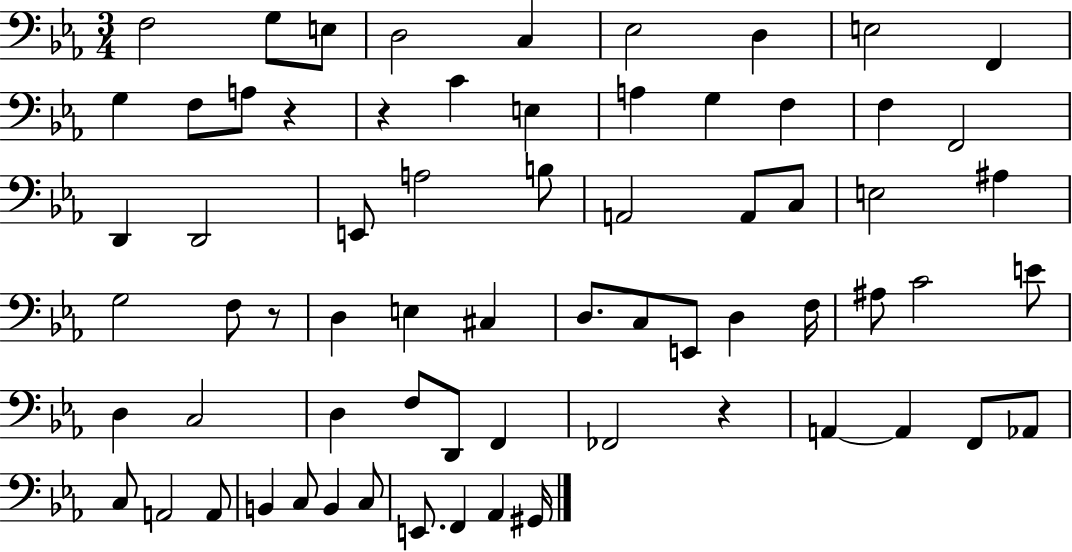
X:1
T:
M:3/4
L:1/8
K:Eb clef=bass
F,4 G, =E, | D,4 C,2 | E,4 D,2 | =E,4 F,,2 |
G,2 F, =A, z2 | z2 C2 =E,2 | =A,2 G,2 F,2 | F,2 F,,4 |
D,,2 D,,4 | =E,, =A,4 =B, | =A,,4 =A,, C, | =E,4 ^A,2 |
G,4 F, z | D,2 =E,2 ^C,2 | D,3/2 C, =E,, D,2 F,/2 | ^A, C4 =E |
D,2 C,4 | D,2 F, D,, F,,2 | _F,,4 z2 | =A,,2- =A,,2 F,, _A,, |
C, =A,,4 =A,, | =B,,2 C, =B,,2 C, | =E,,3/2 F,,2 A,,2 ^G,,/2 |]